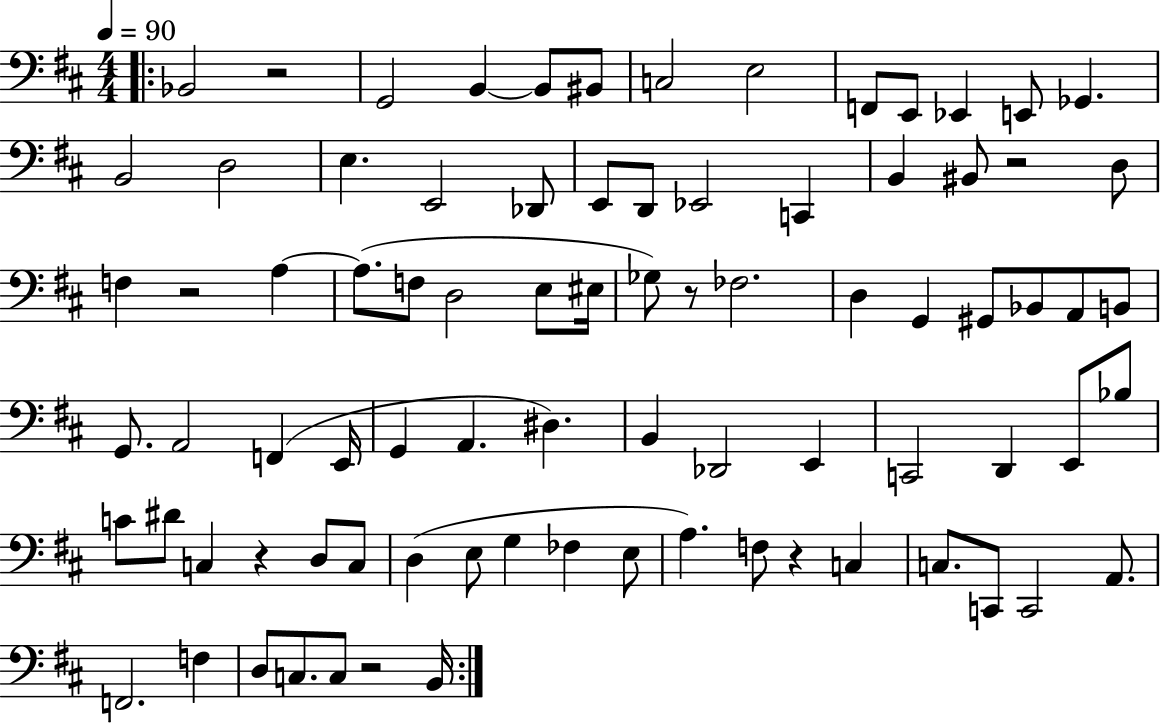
Bb2/h R/h G2/h B2/q B2/e B#2/e C3/h E3/h F2/e E2/e Eb2/q E2/e Gb2/q. B2/h D3/h E3/q. E2/h Db2/e E2/e D2/e Eb2/h C2/q B2/q B#2/e R/h D3/e F3/q R/h A3/q A3/e. F3/e D3/h E3/e E#3/s Gb3/e R/e Fb3/h. D3/q G2/q G#2/e Bb2/e A2/e B2/e G2/e. A2/h F2/q E2/s G2/q A2/q. D#3/q. B2/q Db2/h E2/q C2/h D2/q E2/e Bb3/e C4/e D#4/e C3/q R/q D3/e C3/e D3/q E3/e G3/q Fb3/q E3/e A3/q. F3/e R/q C3/q C3/e. C2/e C2/h A2/e. F2/h. F3/q D3/e C3/e. C3/e R/h B2/s